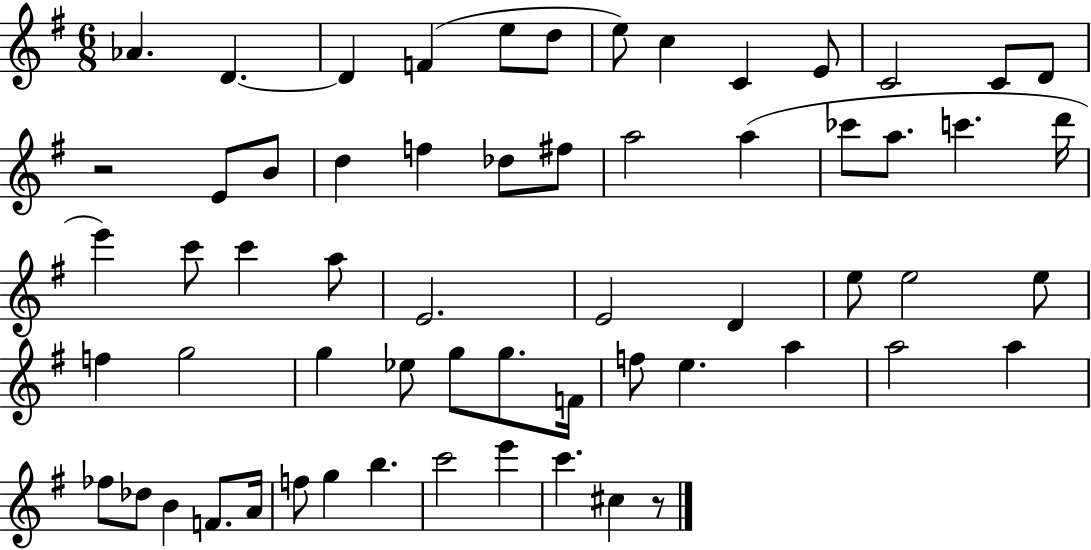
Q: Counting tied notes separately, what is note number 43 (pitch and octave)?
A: F5